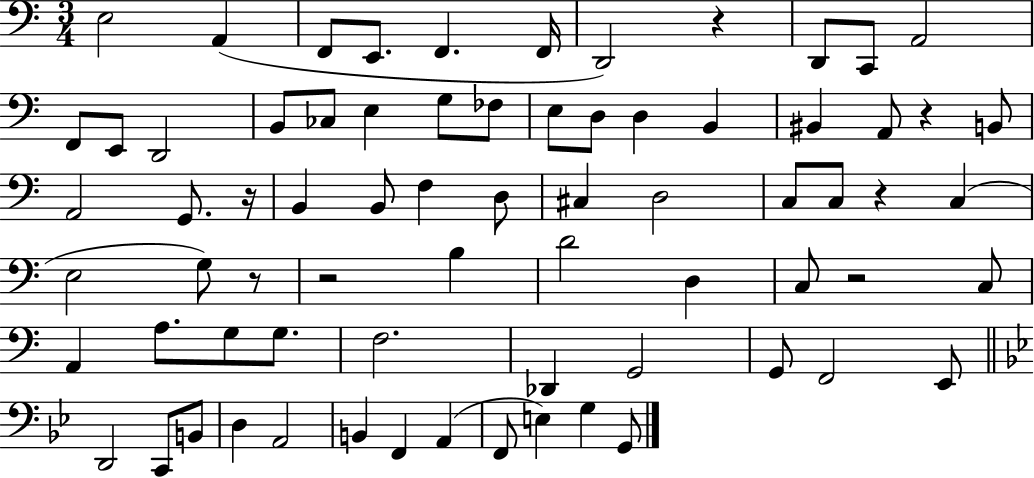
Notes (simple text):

E3/h A2/q F2/e E2/e. F2/q. F2/s D2/h R/q D2/e C2/e A2/h F2/e E2/e D2/h B2/e Cb3/e E3/q G3/e Fb3/e E3/e D3/e D3/q B2/q B#2/q A2/e R/q B2/e A2/h G2/e. R/s B2/q B2/e F3/q D3/e C#3/q D3/h C3/e C3/e R/q C3/q E3/h G3/e R/e R/h B3/q D4/h D3/q C3/e R/h C3/e A2/q A3/e. G3/e G3/e. F3/h. Db2/q G2/h G2/e F2/h E2/e D2/h C2/e B2/e D3/q A2/h B2/q F2/q A2/q F2/e E3/q G3/q G2/e